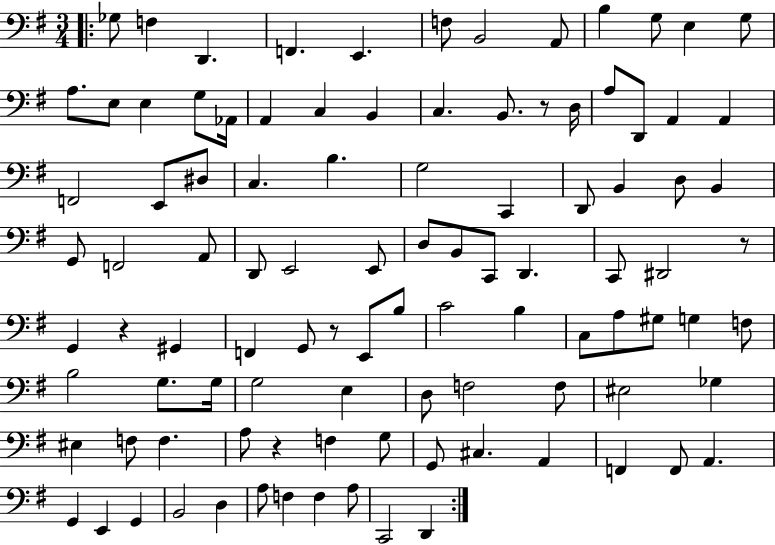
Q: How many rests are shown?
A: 5